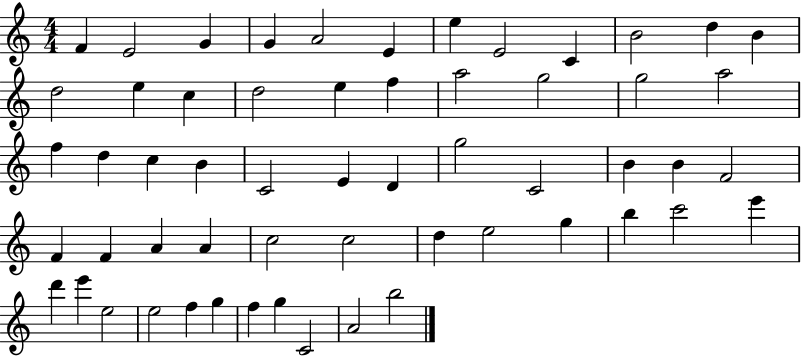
F4/q E4/h G4/q G4/q A4/h E4/q E5/q E4/h C4/q B4/h D5/q B4/q D5/h E5/q C5/q D5/h E5/q F5/q A5/h G5/h G5/h A5/h F5/q D5/q C5/q B4/q C4/h E4/q D4/q G5/h C4/h B4/q B4/q F4/h F4/q F4/q A4/q A4/q C5/h C5/h D5/q E5/h G5/q B5/q C6/h E6/q D6/q E6/q E5/h E5/h F5/q G5/q F5/q G5/q C4/h A4/h B5/h